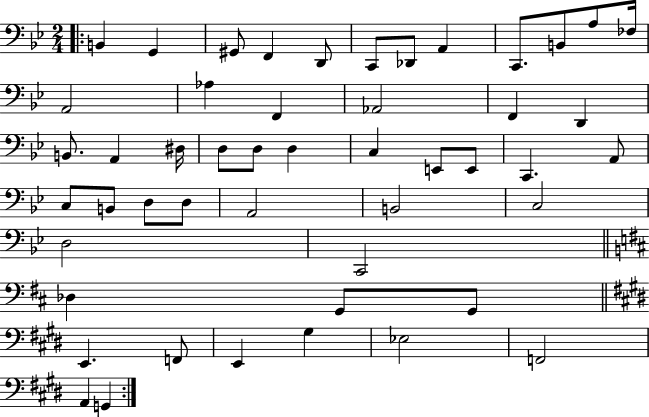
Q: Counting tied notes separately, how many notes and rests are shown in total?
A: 49